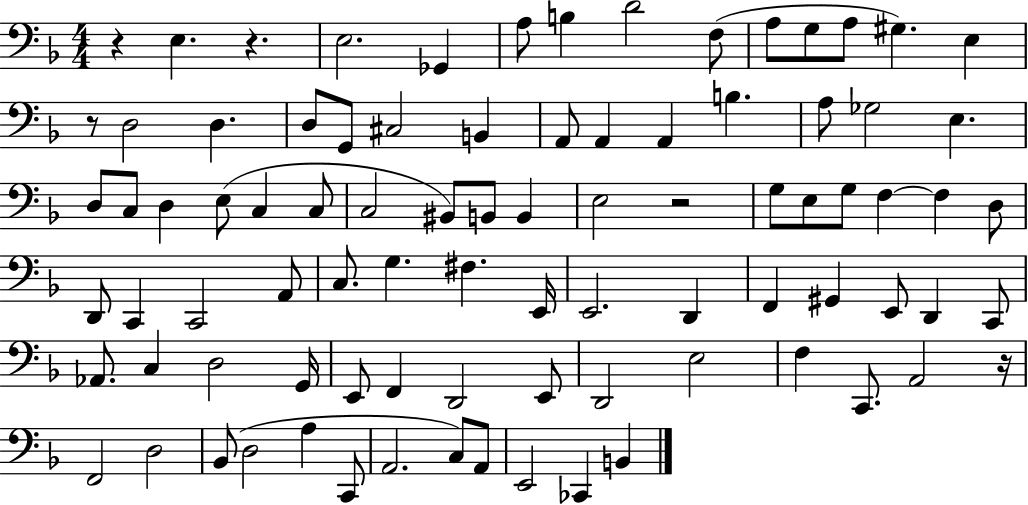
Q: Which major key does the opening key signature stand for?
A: F major